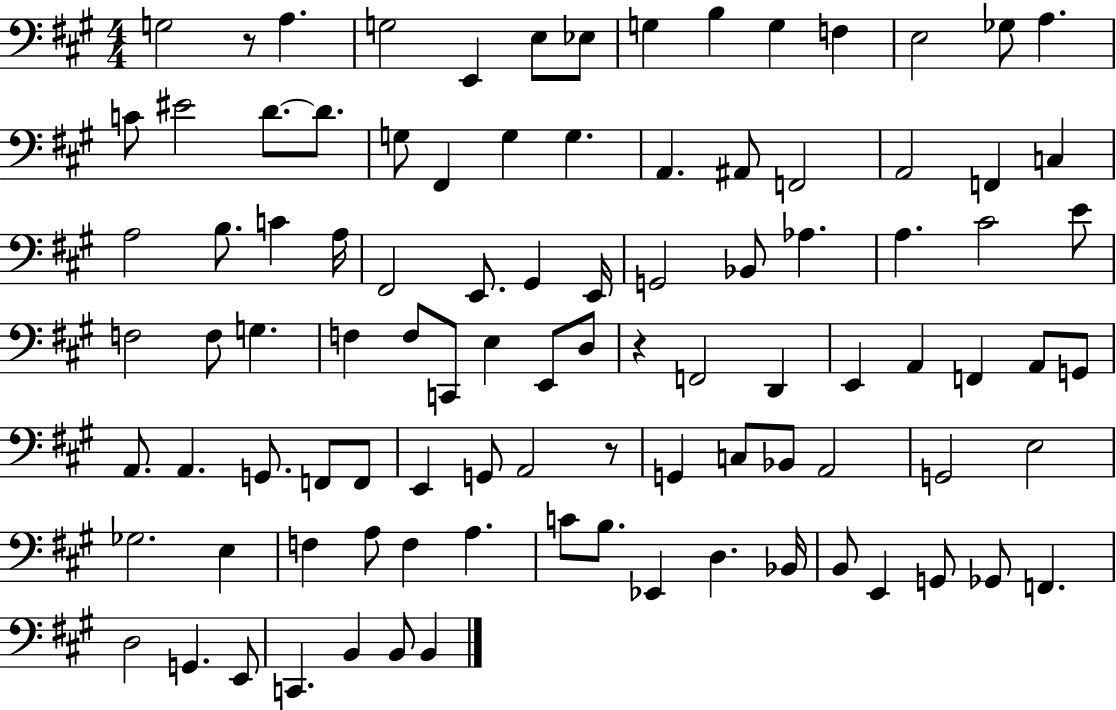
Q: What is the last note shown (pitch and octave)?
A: B2